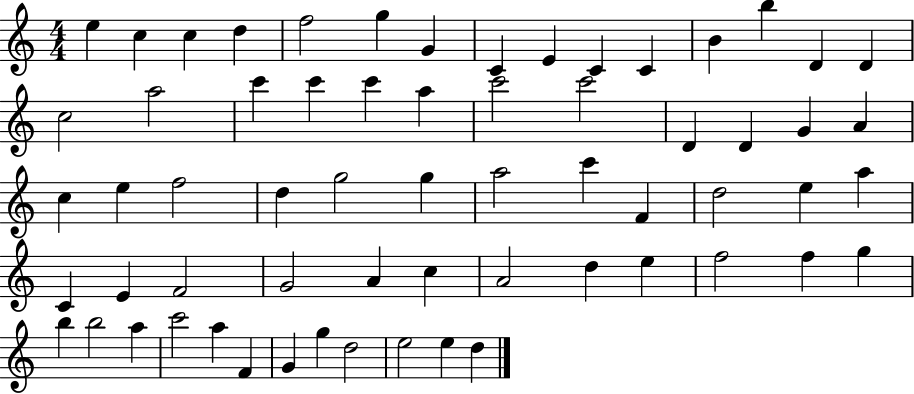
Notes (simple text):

E5/q C5/q C5/q D5/q F5/h G5/q G4/q C4/q E4/q C4/q C4/q B4/q B5/q D4/q D4/q C5/h A5/h C6/q C6/q C6/q A5/q C6/h C6/h D4/q D4/q G4/q A4/q C5/q E5/q F5/h D5/q G5/h G5/q A5/h C6/q F4/q D5/h E5/q A5/q C4/q E4/q F4/h G4/h A4/q C5/q A4/h D5/q E5/q F5/h F5/q G5/q B5/q B5/h A5/q C6/h A5/q F4/q G4/q G5/q D5/h E5/h E5/q D5/q